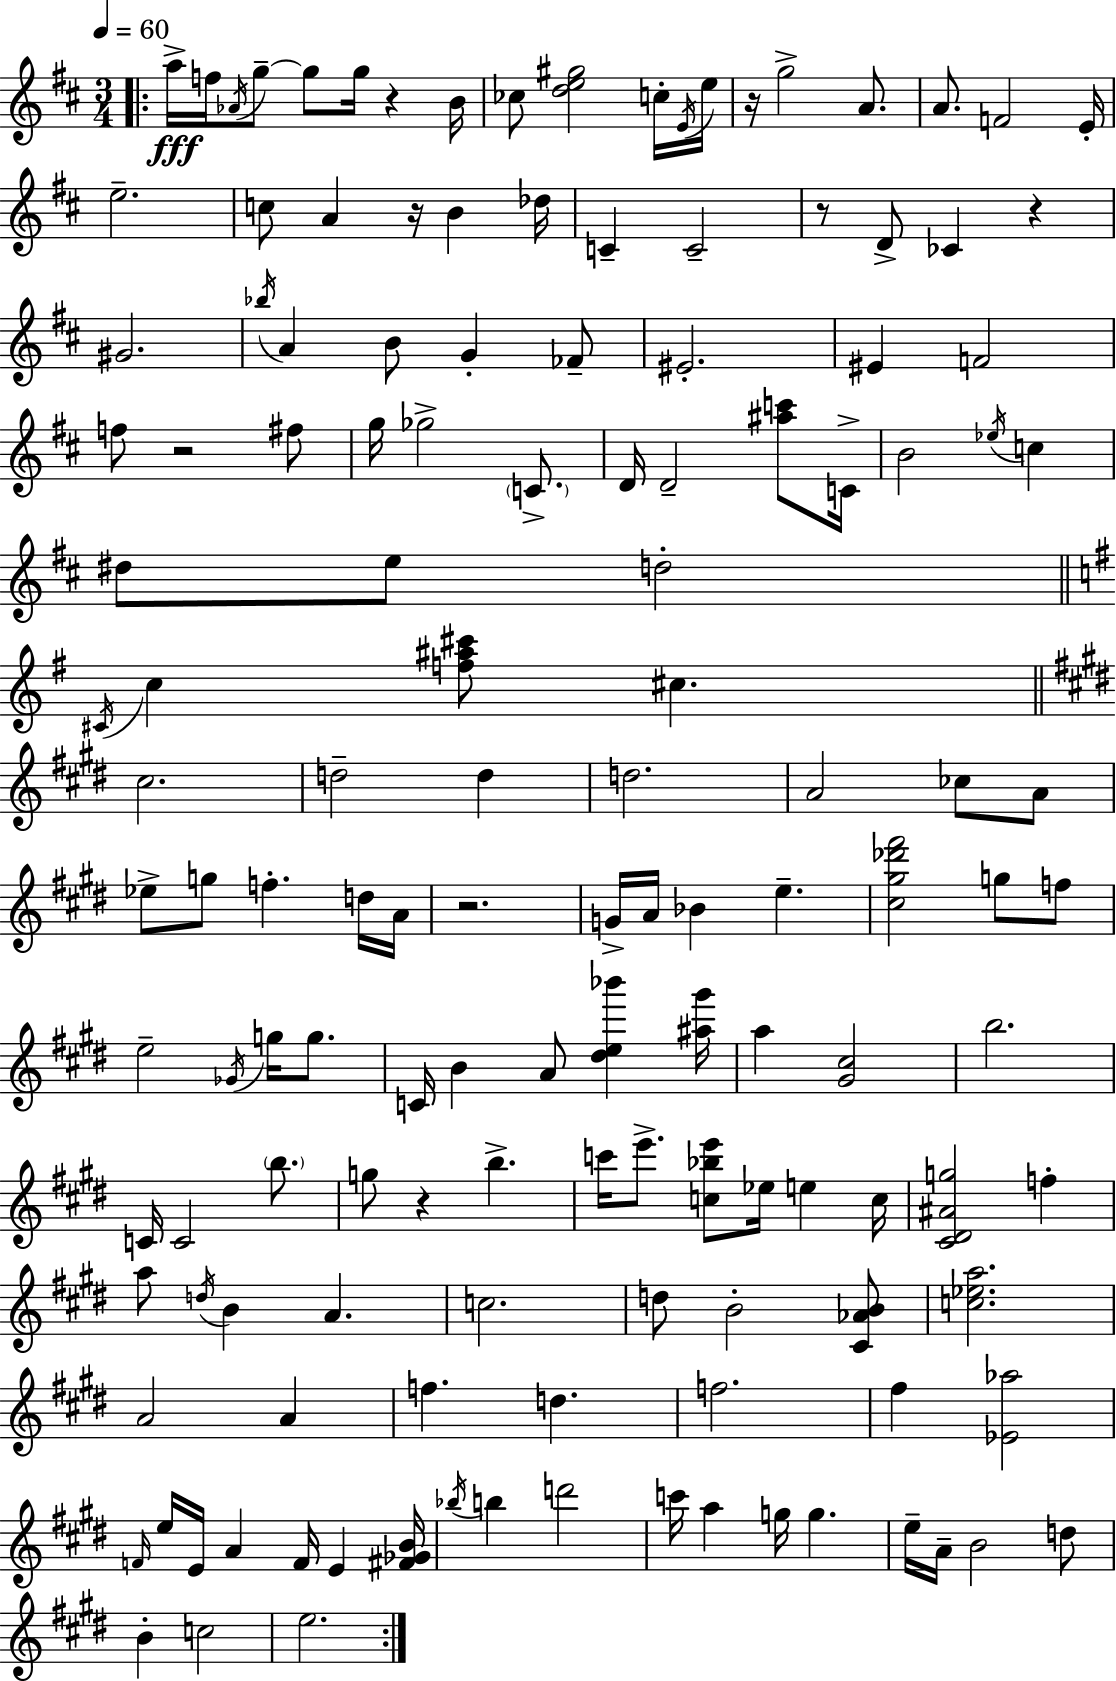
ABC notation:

X:1
T:
M:3/4
L:1/8
Q:1/4=60
K:D
|: !fff!!accent!a/2 =f/2 {/_A/2} !tenuto!g- g g/2 z2 B/2 | _c [de^g]4 .=c/2 {/E/2} e/2 | z/2 !accent!g4 A3/2 | A3/2 =F4 .E/2 |
!tenuto!e6 | =c A2 z/2 B2 _d/2 | !tenuto!=C2 !tenuto!=C4 | z !accent!D _C2 z2 |
^G6 | {/_b/2} A2 =B .G2 !tenuto!_F | .^E6 | ^E2 =F4 |
=f z4 ^f | g/2 !accent!_g4 !accent!=C3/2 | D/2 !tenuto!D4 [^a=c'] !accent!=C/2 | B4 {/_e/2} =c2 |
^d e .=d4 ||
K:G
{/^C/2} =c2 [=f^a^c'] ^c3 ||
K:E
c6 | !tenuto!=d4 =d2 | =d6 | A4 _c A |
!accent!_e =g .=f3 =d/2 A/2 | z6 | !accent!=G/2 A/2 _B2 !tenuto!e3 | [cg_d'f']4 =g =f |
!tenuto!e4 {/_G/2} =g/2 =g3/2 | =C/2 B2 A [de_b']2 [^ag']/2 | a2 [Gc]4 | b6 |
=C/2 =C4 b3/2 | =g z2 !accent!b3 | =c'/2 !accent!e'3/2 [=c_be'] _e/2 =e2 =c/2 | [CD^A=g]4 .=f2 |
a {/=d/2} B2 A3 | =c6 | =d .B4 [C_AB] | [=c_ea]6 |
A4 A2 | =f3 =d3 | =f6 | f2 [_E_a]4 |
{=F/2} e/2 E/2 A2 =F/2 E2 [^F_GB]/2 | {/_b/2} =b2 =d'4 | =c'/2 a2 =g/2 =g3 | !tenuto!e/2 !tenuto!A/2 B4 =d |
.B2 =c4 | e6 :|